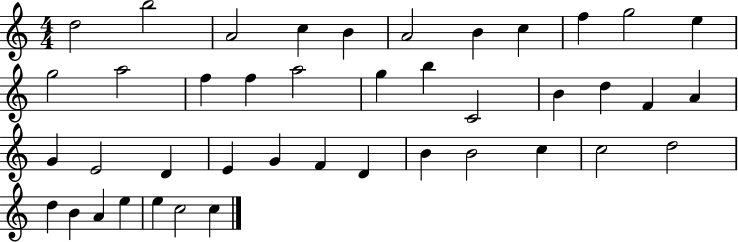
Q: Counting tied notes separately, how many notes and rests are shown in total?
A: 42